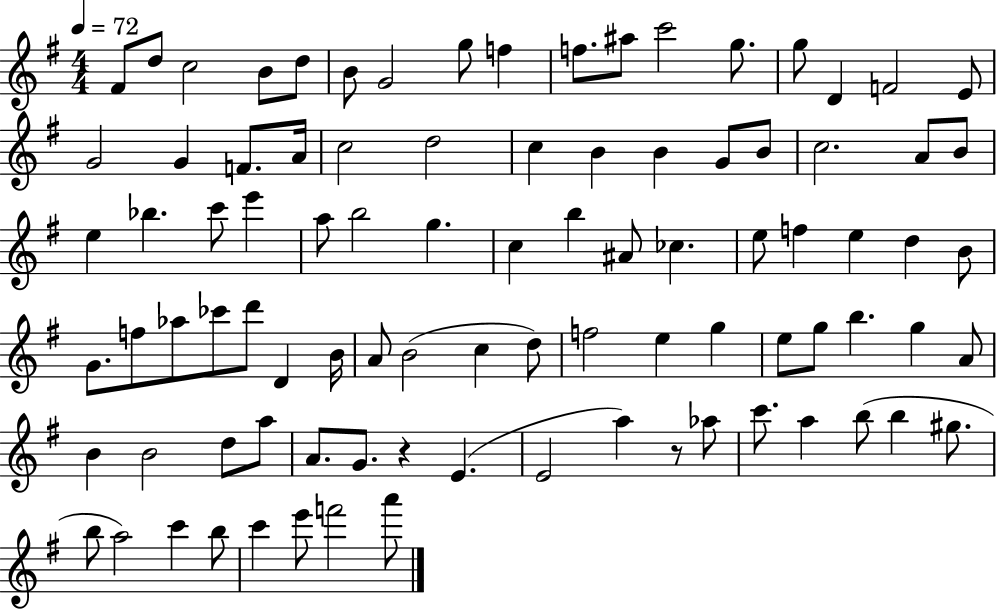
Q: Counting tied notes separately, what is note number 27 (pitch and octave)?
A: G4